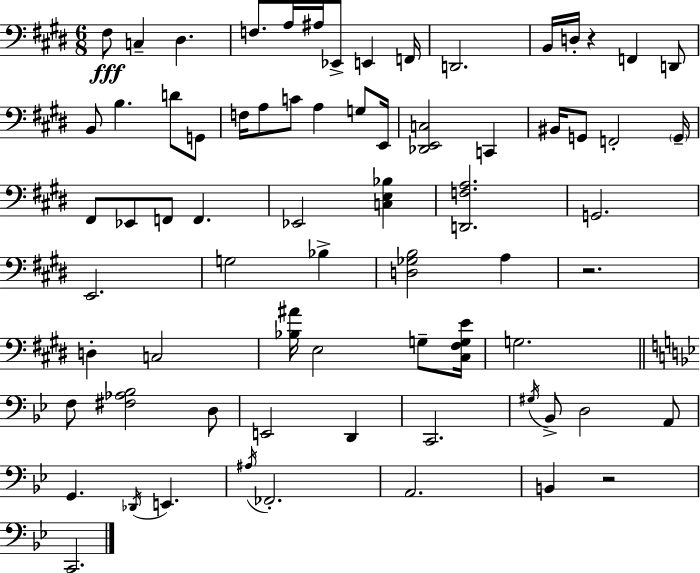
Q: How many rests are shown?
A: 3